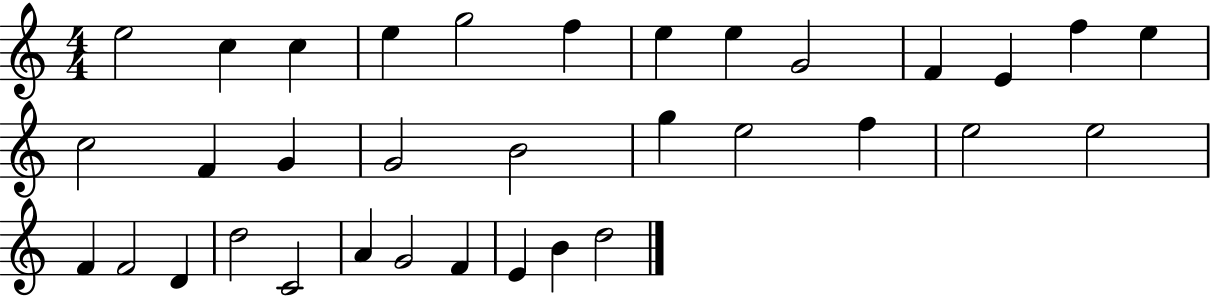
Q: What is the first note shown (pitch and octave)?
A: E5